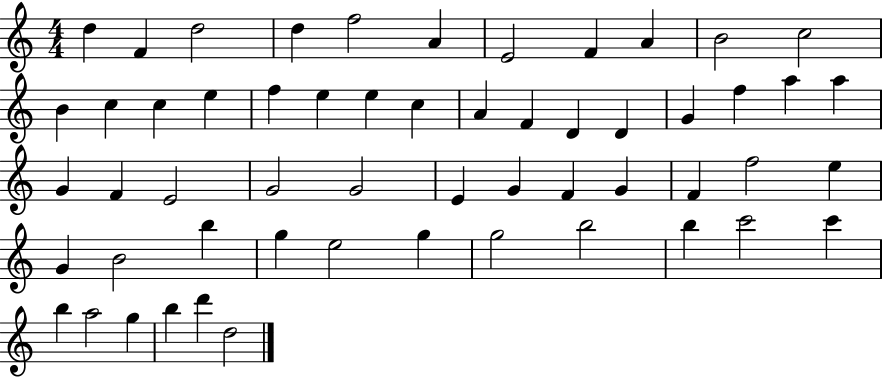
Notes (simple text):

D5/q F4/q D5/h D5/q F5/h A4/q E4/h F4/q A4/q B4/h C5/h B4/q C5/q C5/q E5/q F5/q E5/q E5/q C5/q A4/q F4/q D4/q D4/q G4/q F5/q A5/q A5/q G4/q F4/q E4/h G4/h G4/h E4/q G4/q F4/q G4/q F4/q F5/h E5/q G4/q B4/h B5/q G5/q E5/h G5/q G5/h B5/h B5/q C6/h C6/q B5/q A5/h G5/q B5/q D6/q D5/h